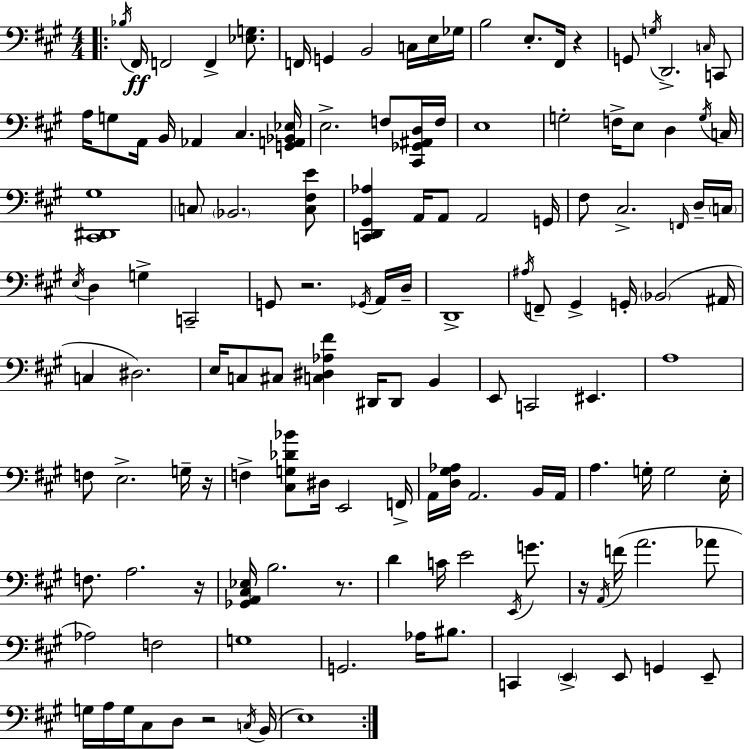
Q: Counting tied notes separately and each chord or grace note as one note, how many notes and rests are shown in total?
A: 135